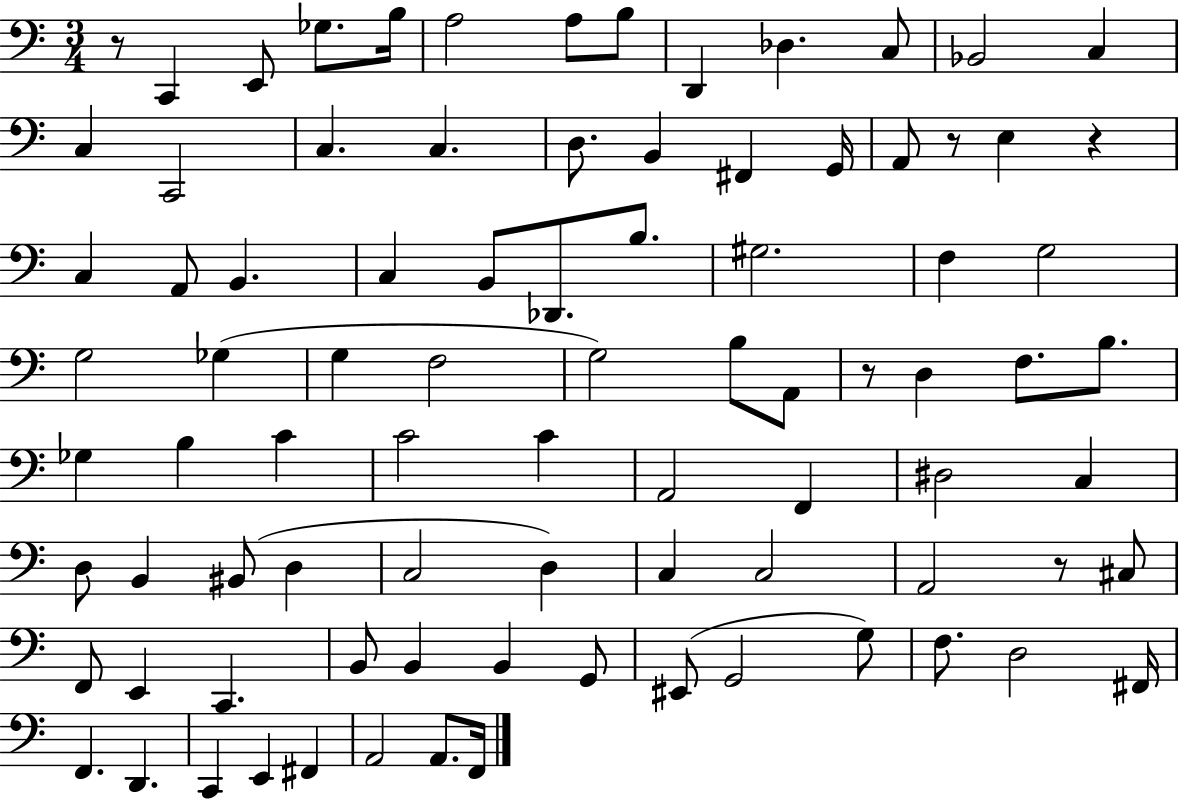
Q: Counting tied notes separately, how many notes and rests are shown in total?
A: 87